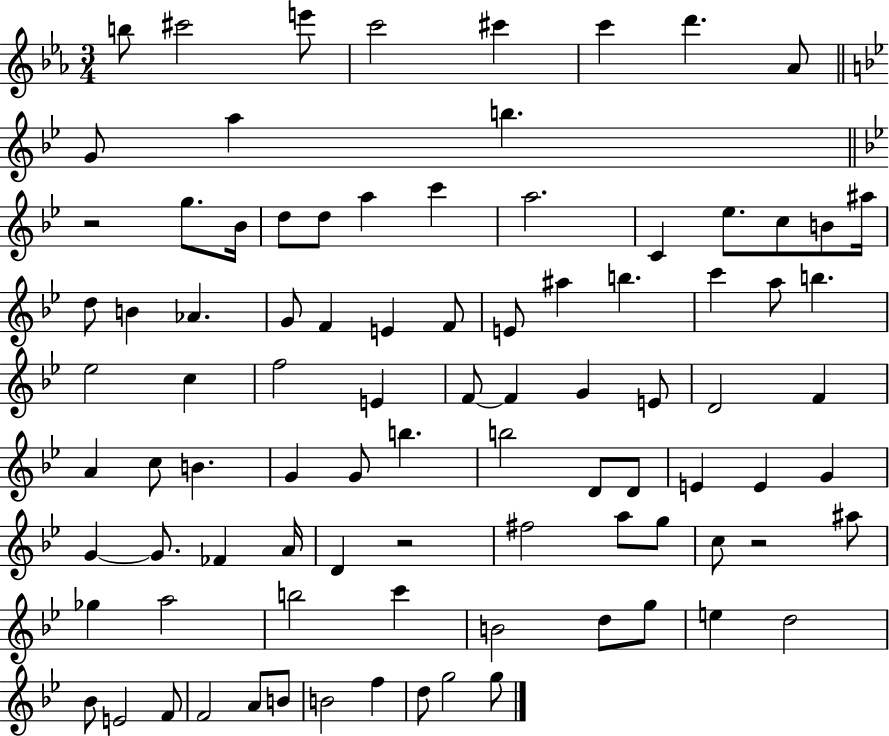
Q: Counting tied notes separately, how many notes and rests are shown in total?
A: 91